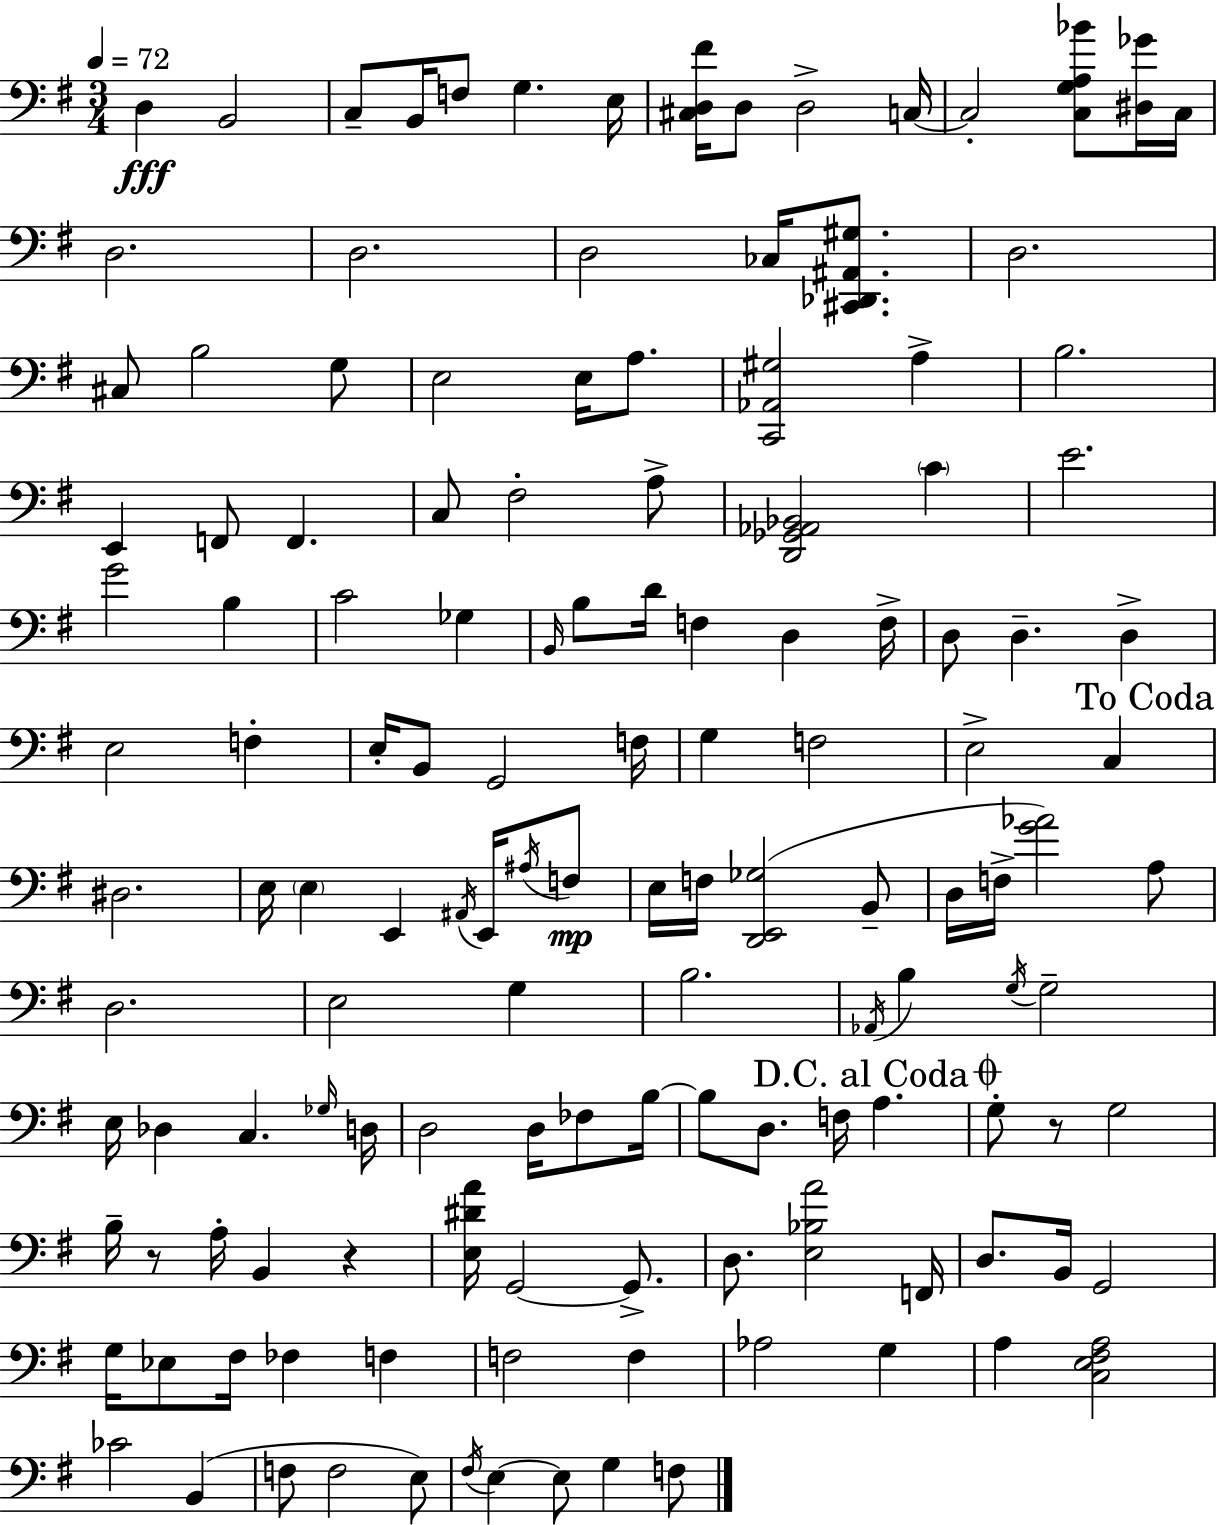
{
  \clef bass
  \numericTimeSignature
  \time 3/4
  \key g \major
  \tempo 4 = 72
  d4\fff b,2 | c8-- b,16 f8 g4. e16 | <cis d fis'>16 d8 d2-> c16~ | c2-. <c g a bes'>8 <dis ges'>16 c16 | \break d2. | d2. | d2 ces16 <cis, des, ais, gis>8. | d2. | \break cis8 b2 g8 | e2 e16 a8. | <c, aes, gis>2 a4-> | b2. | \break e,4 f,8 f,4. | c8 fis2-. a8-> | <d, ges, aes, bes,>2 \parenthesize c'4 | e'2. | \break g'2 b4 | c'2 ges4 | \grace { b,16 } b8 d'16 f4 d4 f16-> | d8 d4.-- d4-> | \break e2 f4-. | e16-. b,8 g,2 f16 | g4 f2 | e2-> c4 | \break \once \override Score.RehearsalMark.break-visibility = #begin-of-line-invisible \once \override Score.RehearsalMark.self-alignment-X = #RIGHT \mark "To Coda" dis2. | e16 \parenthesize e4 e,4 \acciaccatura { ais,16 } e,16 \acciaccatura { ais16 }\mp f8 | e16 f16 <d, e, ges>2( b,8-- | d16 f16-> <g' aes'>2) a8 | \break d2. | e2 g4 | b2. | \acciaccatura { aes,16 } b4 \acciaccatura { g16 } g2-- | \break e16 des4 c4. \grace { ges16 } d16 | d2 d16 fes8 b16~ | b8 d8. f16 a4. | \once \override Score.RehearsalMark.break-visibility = #begin-of-line-invisible \once \override Score.RehearsalMark.self-alignment-X = #RIGHT \mark "D.C. al Coda" <>^\markup { \musicglyph "scripts.coda" } g8-. r8 g2 | \break b16-- r8 a16-. b,4 r4 | <e dis' a'>16 g,2~ g,8.-> | d8. <e bes a'>2 f,16 | d8. b,16 g,2 | \break g16 ees8 fis16 fes4 f4 | f2 f4 | aes2 g4 | a4 <c e fis a>2 | \break ces'2 b,4( | f8 f2 e8) | \acciaccatura { fis16 } e4~ e8 g4 f8 | \bar "|."
}